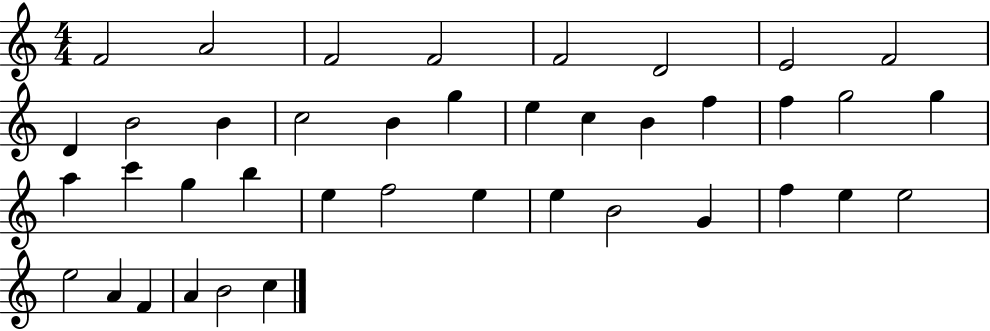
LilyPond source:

{
  \clef treble
  \numericTimeSignature
  \time 4/4
  \key c \major
  f'2 a'2 | f'2 f'2 | f'2 d'2 | e'2 f'2 | \break d'4 b'2 b'4 | c''2 b'4 g''4 | e''4 c''4 b'4 f''4 | f''4 g''2 g''4 | \break a''4 c'''4 g''4 b''4 | e''4 f''2 e''4 | e''4 b'2 g'4 | f''4 e''4 e''2 | \break e''2 a'4 f'4 | a'4 b'2 c''4 | \bar "|."
}